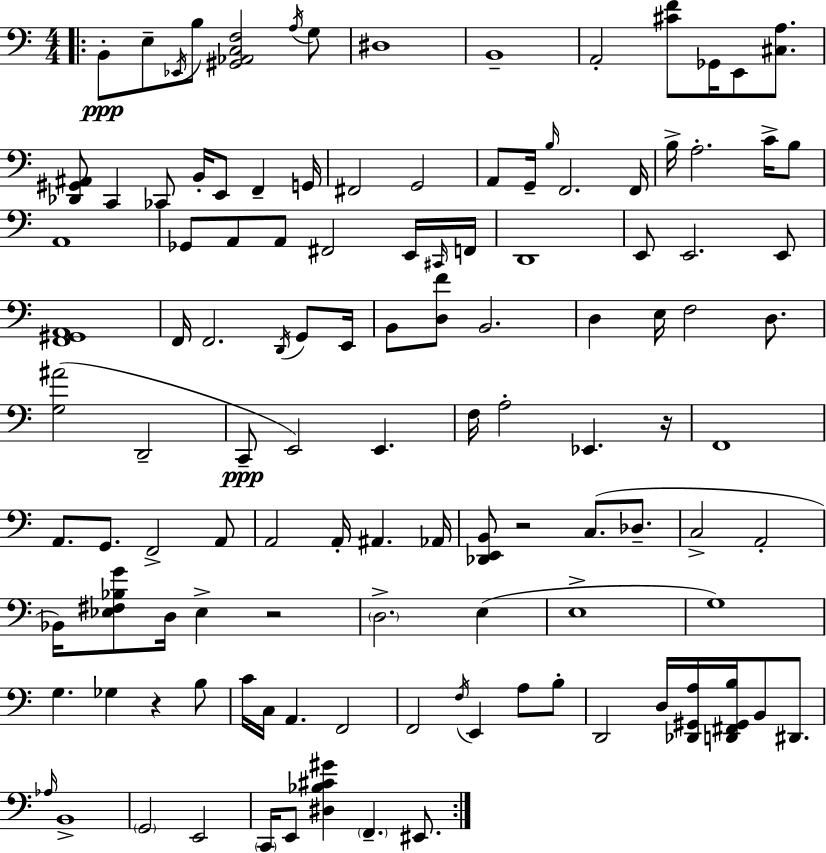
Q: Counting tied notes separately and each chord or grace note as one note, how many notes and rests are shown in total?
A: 118